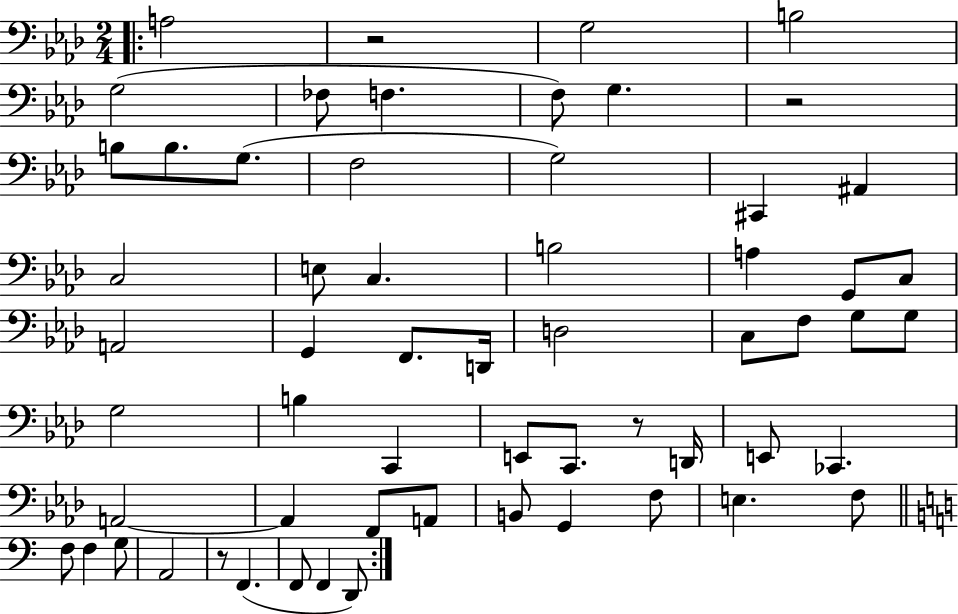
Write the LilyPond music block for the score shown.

{
  \clef bass
  \numericTimeSignature
  \time 2/4
  \key aes \major
  \repeat volta 2 { \bar ".|:" a2 | r2 | g2 | b2 | \break g2( | fes8 f4. | f8) g4. | r2 | \break b8 b8. g8.( | f2 | g2) | cis,4 ais,4 | \break c2 | e8 c4. | b2 | a4 g,8 c8 | \break a,2 | g,4 f,8. d,16 | d2 | c8 f8 g8 g8 | \break g2 | b4 c,4 | e,8 c,8. r8 d,16 | e,8 ces,4. | \break a,2~ | a,4 f,8 a,8 | b,8 g,4 f8 | e4. f8 | \break \bar "||" \break \key c \major f8 f4 g8 | a,2 | r8 f,4.( | f,8 f,4 d,8) | \break }
}